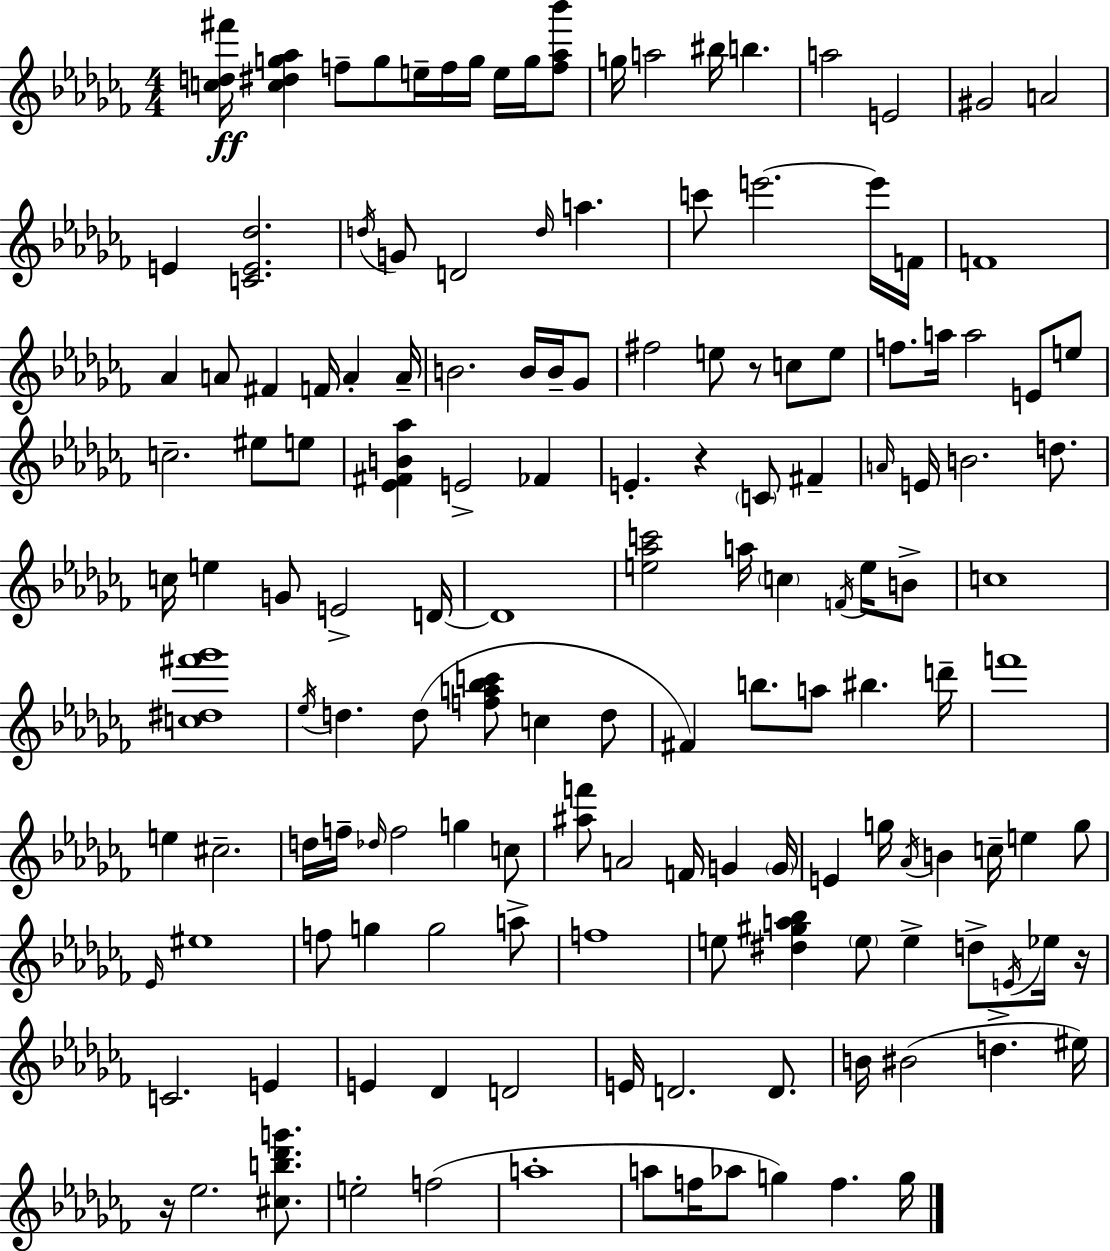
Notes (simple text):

[C5,D5,F#6]/s [C5,D#5,G5,Ab5]/q F5/e G5/e E5/s F5/s G5/s E5/s G5/s [F5,Ab5,Bb6]/e G5/s A5/h B#5/s B5/q. A5/h E4/h G#4/h A4/h E4/q [C4,E4,Db5]/h. {D5/s} G4/e D4/h {D5/s} A5/q. C6/e E6/h. E6/s F4/s F4/w Ab4/q A4/e F#4/q F4/s A4/q A4/s B4/h. B4/s B4/s Gb4/e F#5/h E5/e R/e C5/e E5/e F5/e. A5/s A5/h E4/e E5/e C5/h. E#5/e E5/e [Eb4,F#4,B4,Ab5]/q E4/h Fb4/q E4/q. R/q C4/e F#4/q {A4/s} E4/s B4/h. D5/e. C5/s E5/q G4/e E4/h D4/s D4/w [E5,Ab5,C6]/h A5/s C5/q {F4/s} E5/s B4/e C5/w [C5,D#5,F#6,Gb6]/w {Eb5/s} D5/q. D5/e [F5,A5,Bb5,C6]/e C5/q D5/e F#4/q B5/e. A5/e B#5/q. D6/s F6/w E5/q C#5/h. D5/s F5/s {Db5/s} F5/h G5/q C5/e [A#5,F6]/e A4/h F4/s G4/q G4/s E4/q G5/s {Ab4/s} B4/q C5/s E5/q G5/e {Eb4/s} E#5/w F5/e G5/q G5/h A5/e F5/w E5/e [D#5,G#5,A5,Bb5]/q E5/e E5/q D5/e {E4/s} Eb5/s R/s C4/h. E4/q E4/q Db4/q D4/h E4/s D4/h. D4/e. B4/s B#4/h D5/q. E#5/s R/s Eb5/h. [C#5,B5,Db6,G6]/e. E5/h F5/h A5/w A5/e F5/s Ab5/e G5/q F5/q. G5/s